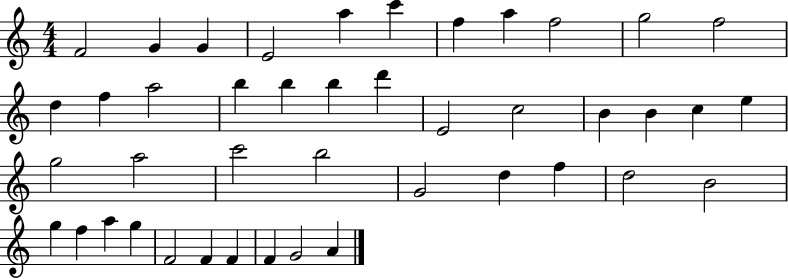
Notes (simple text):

F4/h G4/q G4/q E4/h A5/q C6/q F5/q A5/q F5/h G5/h F5/h D5/q F5/q A5/h B5/q B5/q B5/q D6/q E4/h C5/h B4/q B4/q C5/q E5/q G5/h A5/h C6/h B5/h G4/h D5/q F5/q D5/h B4/h G5/q F5/q A5/q G5/q F4/h F4/q F4/q F4/q G4/h A4/q